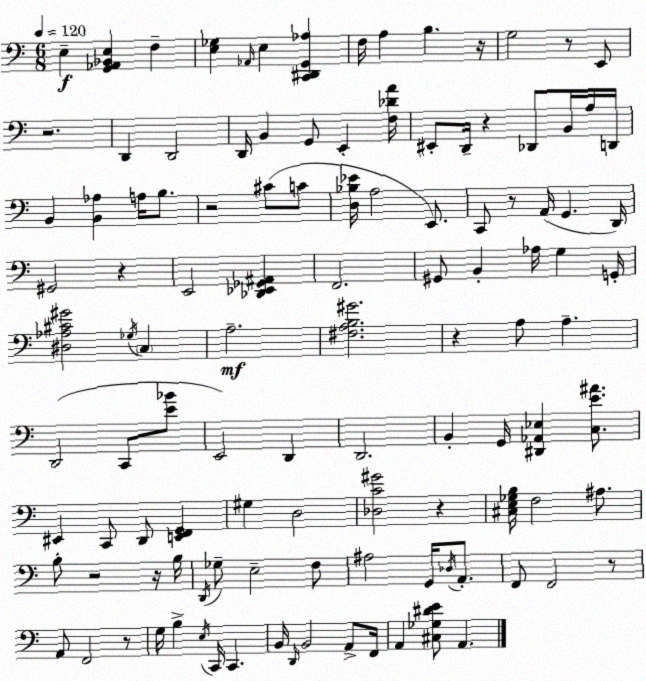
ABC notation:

X:1
T:
M:6/8
L:1/8
Q:1/4=120
K:C clef=bass
!f!!tenuto!E,2 [G,,_A,,_B,,E,]2 !tenuto!F,2 | [E,_G,]2 {_A,,/2} E,2 [C,,^D,,=G,,_A,]2 | F,/2 A,2 B,3 z/2 | G,4 z E,, |
z6 | D,,2 D,,4 | D,,/2 B,,2 G,, .E,,2 [F,_DA]/2 | .^E,, !tenuto!D,,/2 z2 _D,, B,,/2 A,/2 =D,,/2 |
B,,2 [B,,_A,]2 =A,/2 B,3/2 | z4 (^C =C | [D,_B,_E]/2 A,4 =E,,3/2) | C,, z (A,,/2 G,,3 D,,/2) |
^G,,4 z2 | E,,4 [_D,,_E,,_G,,^A,,]2 | F,,6 | ^G,, .B,,2 _A,/2 =G,2 .=G,,/2 |
[^D,_A,^C^G]4 {/_G,/2} =C,2 | !mf!!tenuto!A,6 | [^F,A,B,^G]6 | z2 A, !tenuto!A,3 |
(D,,4 C,, [E_B] | E,,4) D,,2 | D,,6 | .B,,2 G,,/2 [^D,,_A,,_E,]2 [C,=E^A]3/2 |
^E,,2 C,, D,, [=E,,F,,G,,]2 | ^G,2 D,4 | [_D,C^G]4 z2 | [^C,E,_G,B,]/2 F,4 ^A,3/2 |
.B, z4 z/2 B,/2 | {/D,,/2} !tenuto!_G, !tenuto!E,4 F, | ^A,4 G,,/2 {/_D,/2} .=A,,3/2 | F,, F,,4 z |
A,, F,,4 z | G,/2 !accent!B,2 {/E,/2} C,,/2 C,,3 | B,,/2 {D,,/2} B,,4 !accent!A,, F,,/2 | A,,2 [^C,_G,^DE] A,,3 |]